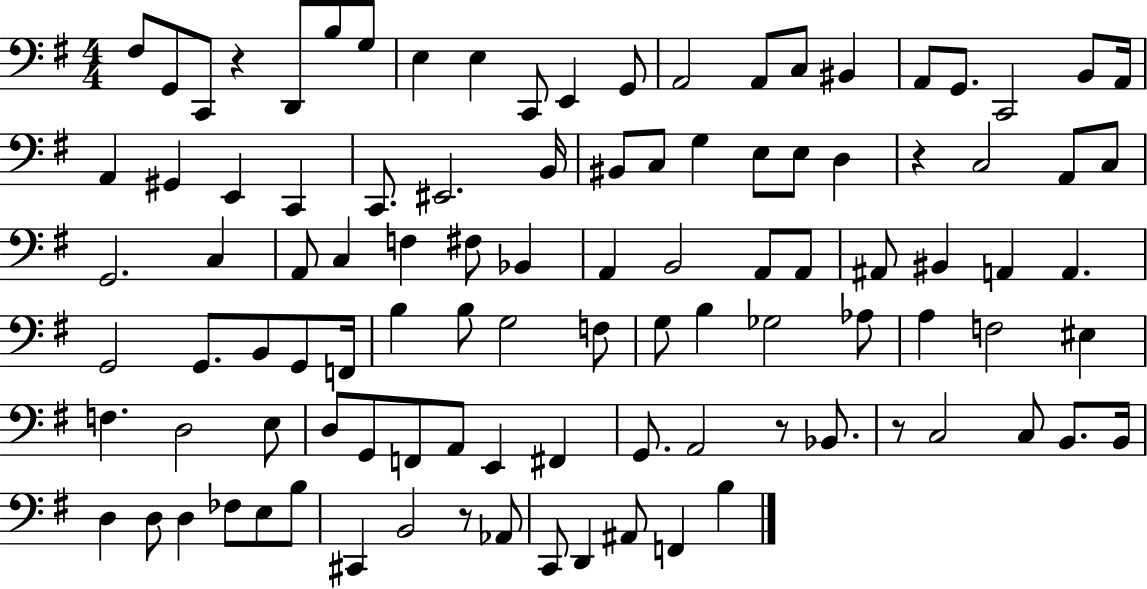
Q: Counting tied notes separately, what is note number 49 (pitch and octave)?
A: B#2